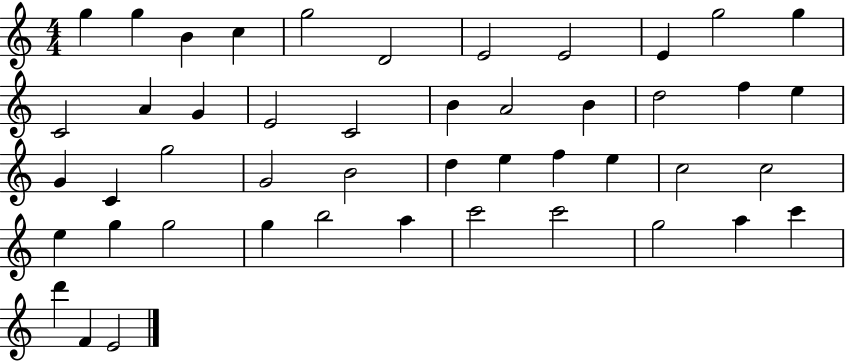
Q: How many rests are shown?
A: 0